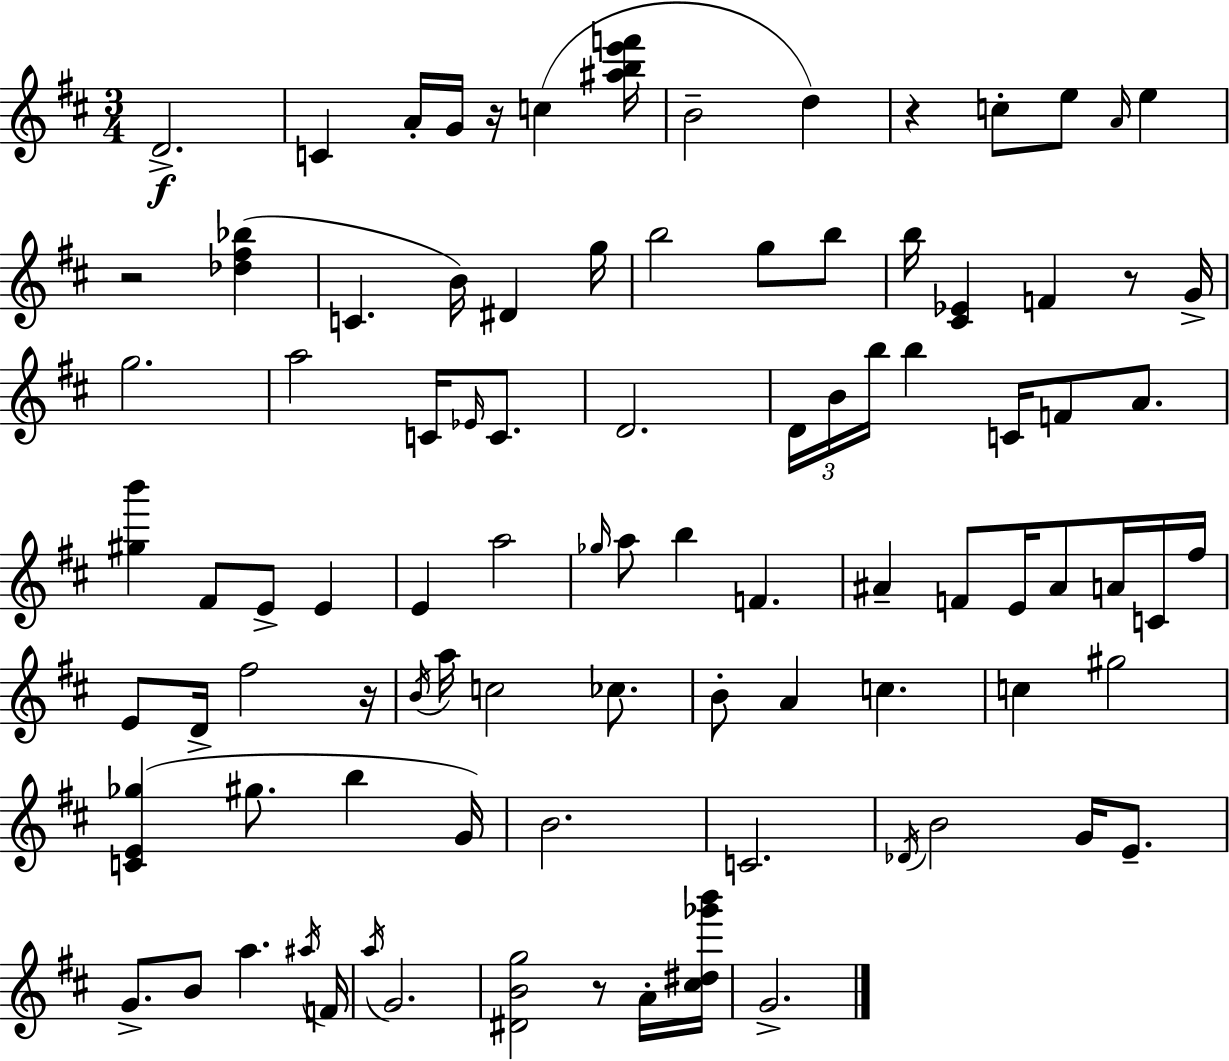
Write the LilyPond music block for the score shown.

{
  \clef treble
  \numericTimeSignature
  \time 3/4
  \key d \major
  d'2.->\f | c'4 a'16-. g'16 r16 c''4( <ais'' b'' e''' f'''>16 | b'2-- d''4) | r4 c''8-. e''8 \grace { a'16 } e''4 | \break r2 <des'' fis'' bes''>4( | c'4. b'16) dis'4 g''16 | b''2 g''8 b''8 | b''16 <cis' ees'>4 f'4 r8 g'16-> | \break g''2. | a''2 c'16 \grace { ees'16 } c'8. | d'2. | \tuplet 3/2 { d'16 b'16 b''16 } b''4 c'16 f'8 a'8. | \break <gis'' b'''>4 fis'8 e'8-> e'4 | e'4 a''2 | \grace { ges''16 } a''8 b''4 f'4. | ais'4-- f'8 e'16 ais'8 a'16 c'16 fis''16 | \break e'8 d'16-> fis''2 r16 | \acciaccatura { b'16 } a''16 c''2 ces''8. | b'8-. a'4 c''4. | c''4 gis''2 | \break <c' e' ges''>4( gis''8. b''4 g'16) | b'2. | c'2. | \acciaccatura { des'16 } b'2 g'16 e'8.-- | \break g'8.-> b'8 a''4. \acciaccatura { ais''16 } f'16 | \acciaccatura { a''16 } g'2. | <dis' b' g''>2 r8 a'16-. <cis'' dis'' ges''' b'''>16 | g'2.-> | \break \bar "|."
}